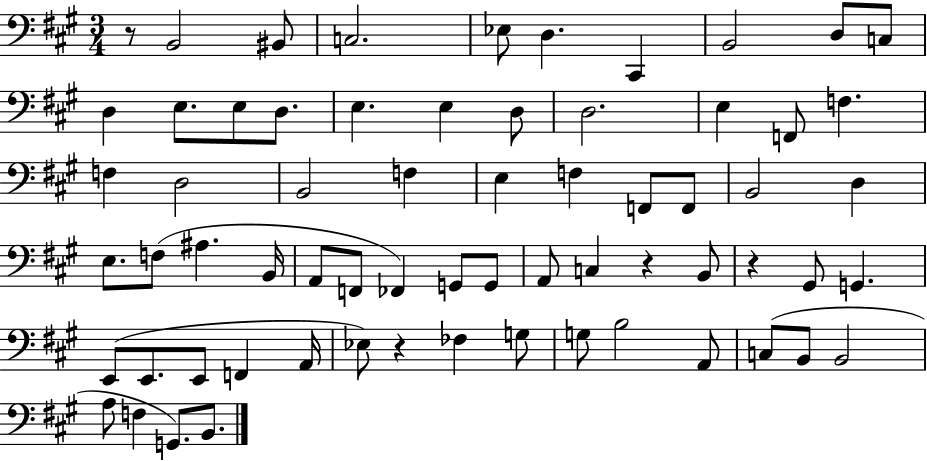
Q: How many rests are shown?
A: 4